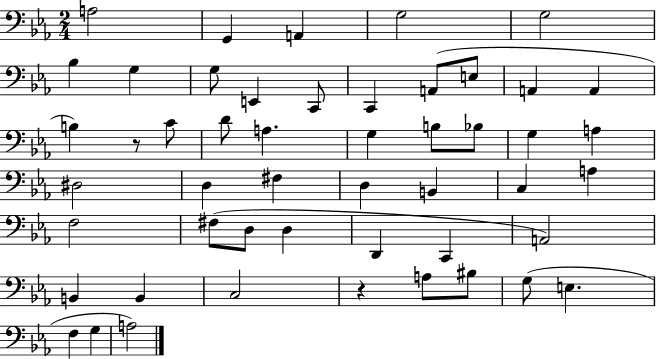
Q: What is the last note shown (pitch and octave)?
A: A3